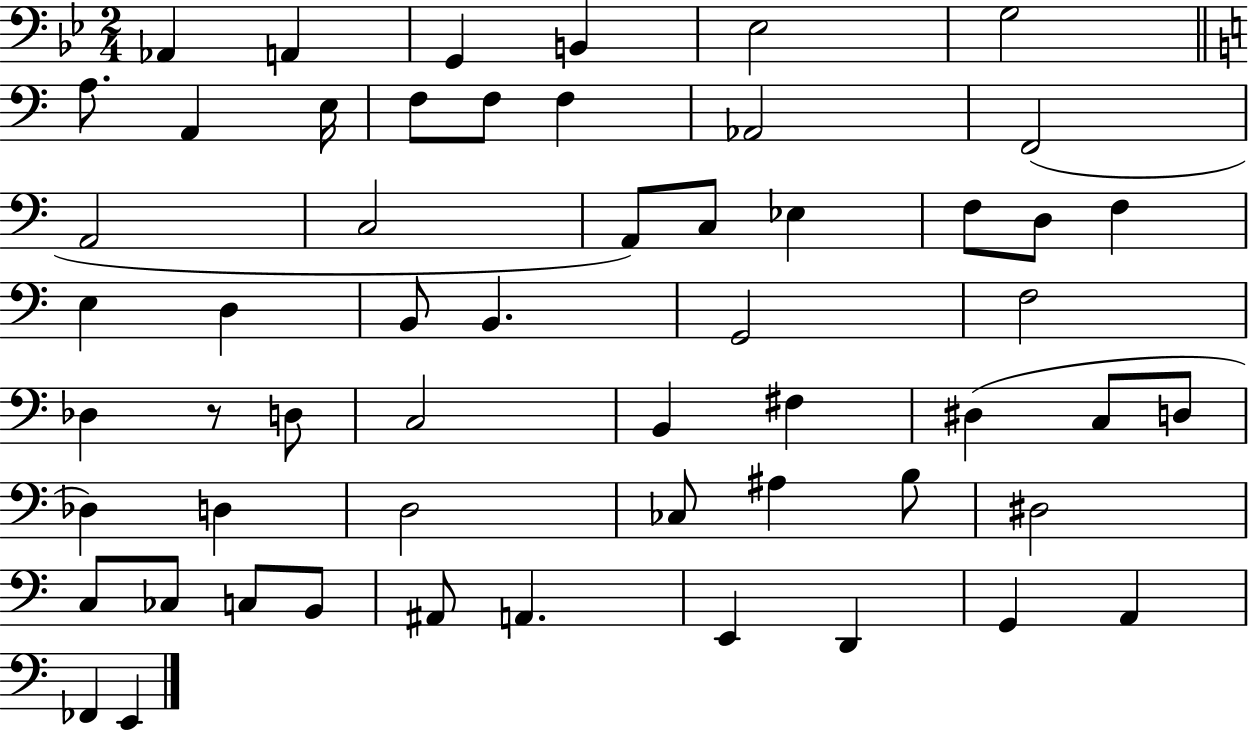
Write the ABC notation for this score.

X:1
T:
M:2/4
L:1/8
K:Bb clef=bass
_A,,2 =A,,2 | G,,2 =B,,2 | E,4 | G,4 ||
K:C clef=bass
A,3/2 A,,2 E,/2 | F, F, F,2 | _A,,4 | (F,,4 |
A,,4 | C,4 | A,,) C, _E,2 | F, D, F,2 |
E,2 D,2 | B,, B,,3 | G,,4 | F,4 |
_D,2 z =D, | C,4 | B,,2 ^F,2 | (^D,2 C, =D, |
_D,2) =D,2 | D,4 | _C, ^A,2 B, | ^D,4 |
C, _C, =C, B,, | ^A,, =A,,3 | E,,2 D,,2 | G,,2 A,,2 |
_F,,2 E,,2 |]